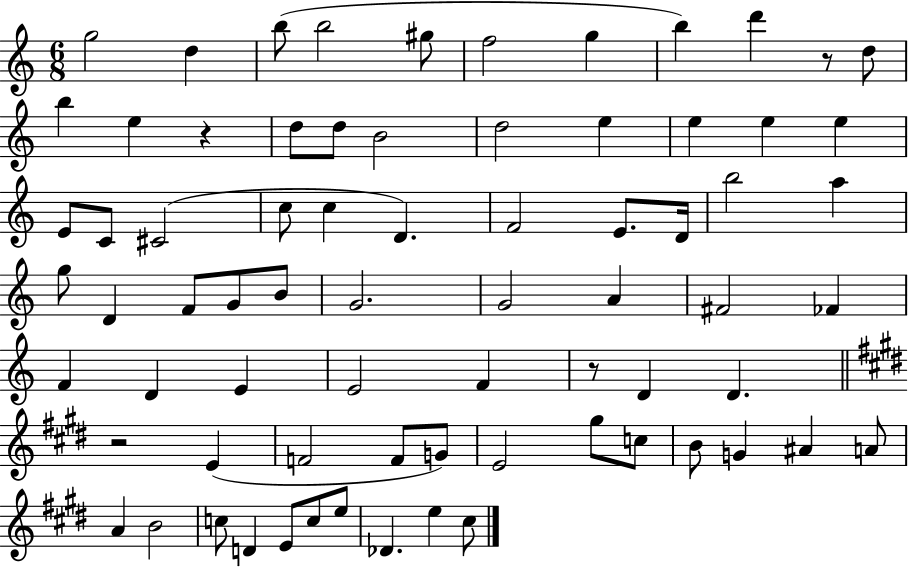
G5/h D5/q B5/e B5/h G#5/e F5/h G5/q B5/q D6/q R/e D5/e B5/q E5/q R/q D5/e D5/e B4/h D5/h E5/q E5/q E5/q E5/q E4/e C4/e C#4/h C5/e C5/q D4/q. F4/h E4/e. D4/s B5/h A5/q G5/e D4/q F4/e G4/e B4/e G4/h. G4/h A4/q F#4/h Fb4/q F4/q D4/q E4/q E4/h F4/q R/e D4/q D4/q. R/h E4/q F4/h F4/e G4/e E4/h G#5/e C5/e B4/e G4/q A#4/q A4/e A4/q B4/h C5/e D4/q E4/e C5/e E5/e Db4/q. E5/q C#5/e